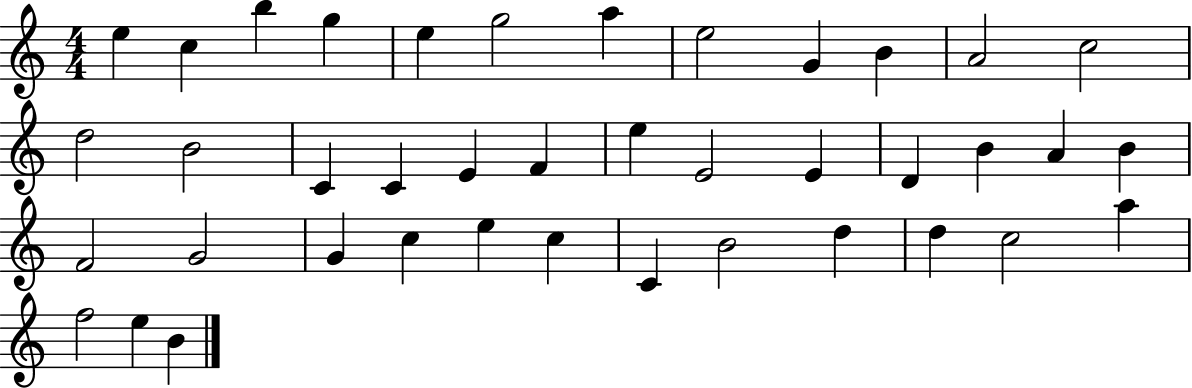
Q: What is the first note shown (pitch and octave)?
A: E5